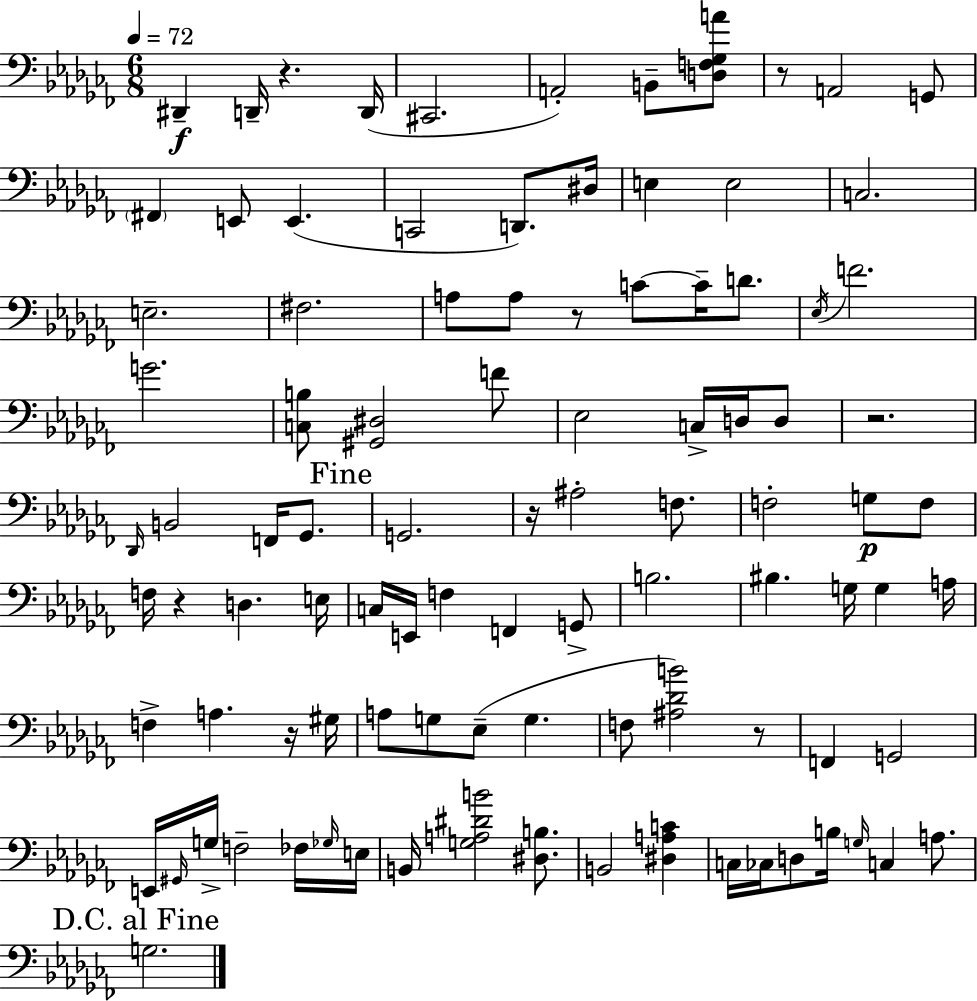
X:1
T:
M:6/8
L:1/8
Q:1/4=72
K:Abm clef=bass
!f!!tenuto!^D,,2 !tenuto!=D,,/2 z3 (=D,,/2 | ^C,,6 | .=A,,4) !tenuto!=B,, [=D,=F,G,=A] | z =A,,4 =G,, |
^F,,2 =E,, (=E,,3 | =C,,4 =D,,3/2) ^D,/2 | =E,2 =E,4 | =C,6 |
!tenuto!=E,6 | ^F,6 | =A, =A, z =C- !tenuto!=C/2 =D3/2 | {/E,/2} =F6 |
=G6 | [=C,=B,] [^G,,^D,]4 =F | E,4 !accent!=C,/2 =D,/2 =D, | z6 |
{D,,/2} =B,,4 =F,,/2 G,,3/2 "^Fine"| =G,,6 | z/2 .^A,4 =F,3/2 | .=F,4 !p!=G, =F, |
=F,/2 z2 =D,3 =E,/2 | =C,/2 =E,,/2 =F,2 =F,,2 !accent!=G,, | =B,6 | ^B,3 =G,/2 =G,2 =A,/2 |
!accent!=F,2 =A,3 z/2 ^G,/2 | =A, =G, (!tenuto!E, =G,3 | =F, [^A,D=B]4) z | =F,,2 =G,,4 |
=E,,/2 {^G,,/2} !accent!=G,/2 !tenuto!=F,4 _F,/2 {_G,/2} =E,/2 | =B,,/2 [=G,=A,^D=B]4 [^D,=B,]3/2 | =B,,4 [^D,=A,=C]2 | =C,/2 _C,/2 =D, =B,/2 {=G,/2} =C,2 =A,3/2 |
=G,6 "^D.C. al Fine"|]